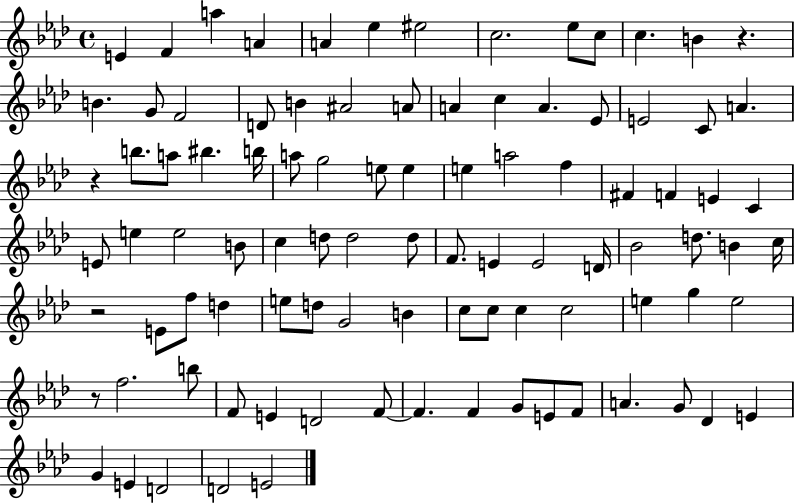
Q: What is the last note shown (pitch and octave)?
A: E4